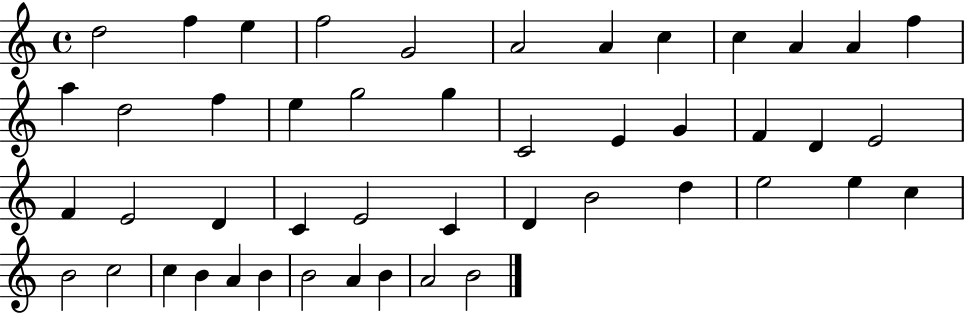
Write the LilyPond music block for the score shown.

{
  \clef treble
  \time 4/4
  \defaultTimeSignature
  \key c \major
  d''2 f''4 e''4 | f''2 g'2 | a'2 a'4 c''4 | c''4 a'4 a'4 f''4 | \break a''4 d''2 f''4 | e''4 g''2 g''4 | c'2 e'4 g'4 | f'4 d'4 e'2 | \break f'4 e'2 d'4 | c'4 e'2 c'4 | d'4 b'2 d''4 | e''2 e''4 c''4 | \break b'2 c''2 | c''4 b'4 a'4 b'4 | b'2 a'4 b'4 | a'2 b'2 | \break \bar "|."
}